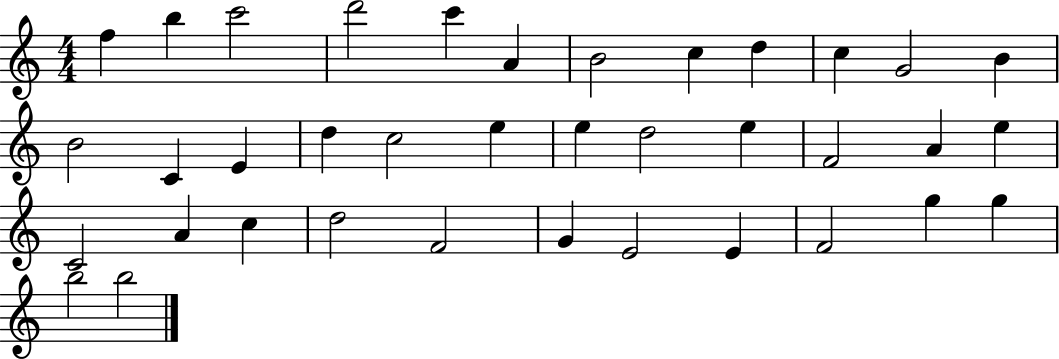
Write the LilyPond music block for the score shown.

{
  \clef treble
  \numericTimeSignature
  \time 4/4
  \key c \major
  f''4 b''4 c'''2 | d'''2 c'''4 a'4 | b'2 c''4 d''4 | c''4 g'2 b'4 | \break b'2 c'4 e'4 | d''4 c''2 e''4 | e''4 d''2 e''4 | f'2 a'4 e''4 | \break c'2 a'4 c''4 | d''2 f'2 | g'4 e'2 e'4 | f'2 g''4 g''4 | \break b''2 b''2 | \bar "|."
}